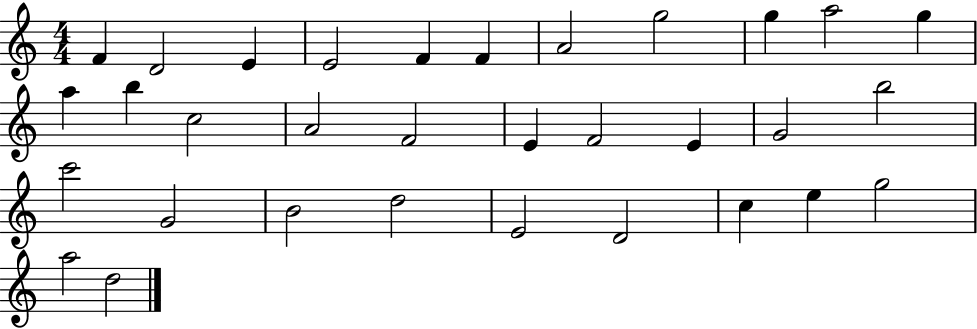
{
  \clef treble
  \numericTimeSignature
  \time 4/4
  \key c \major
  f'4 d'2 e'4 | e'2 f'4 f'4 | a'2 g''2 | g''4 a''2 g''4 | \break a''4 b''4 c''2 | a'2 f'2 | e'4 f'2 e'4 | g'2 b''2 | \break c'''2 g'2 | b'2 d''2 | e'2 d'2 | c''4 e''4 g''2 | \break a''2 d''2 | \bar "|."
}